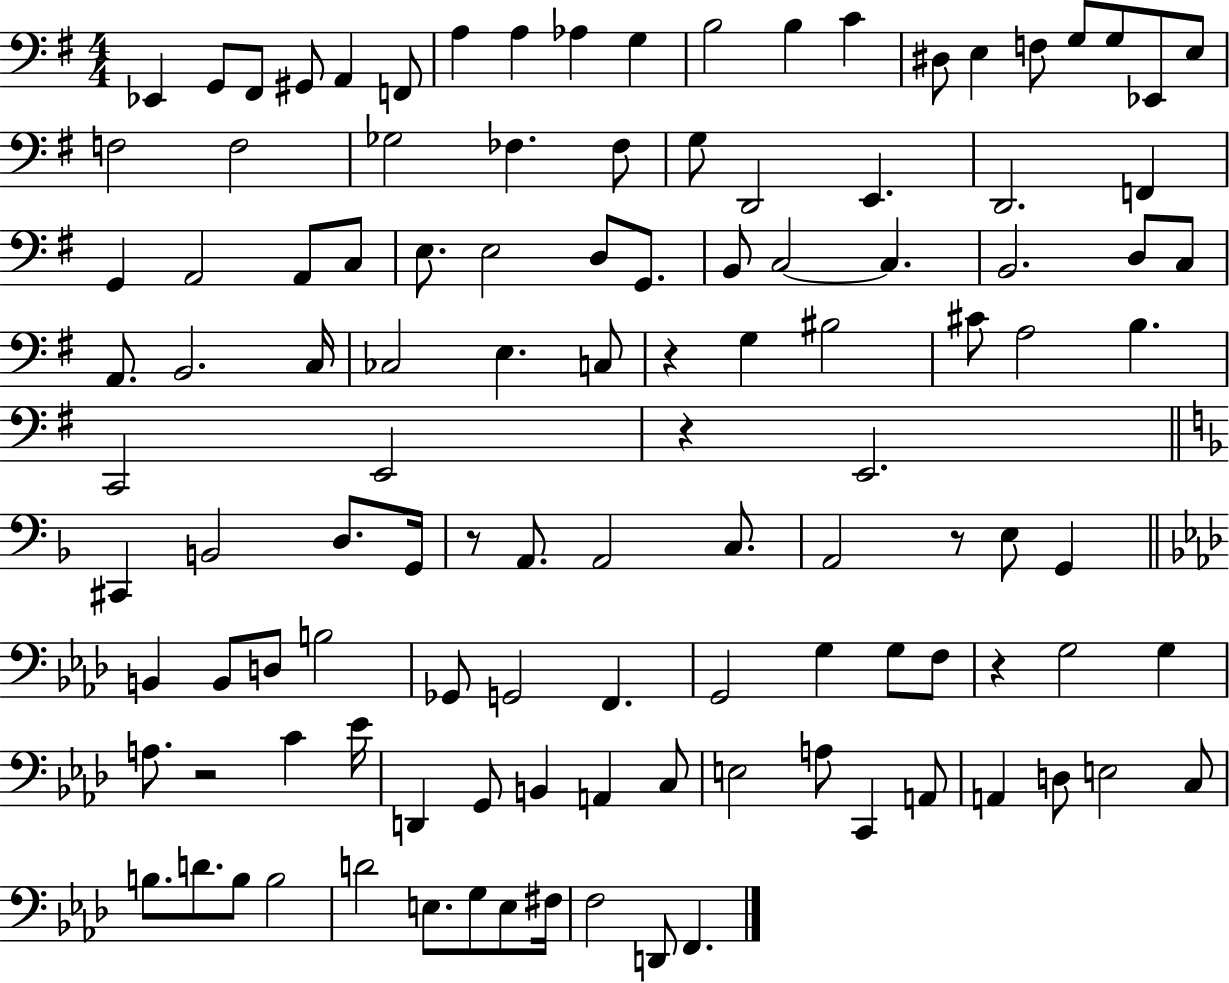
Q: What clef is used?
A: bass